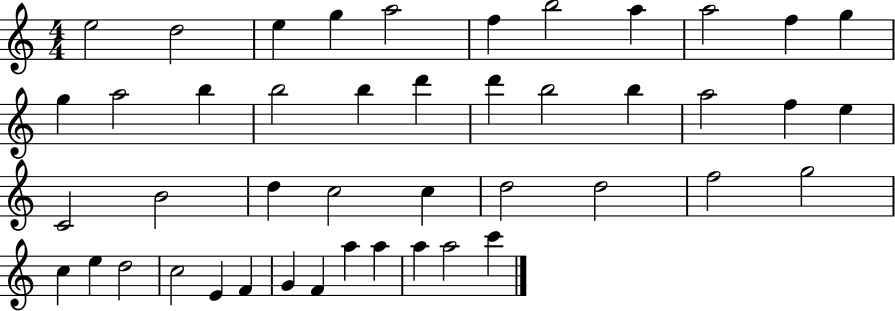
X:1
T:
M:4/4
L:1/8
K:C
e4 d4 | e2 g2 a4 | f2 b4 a2 | a4 f2 g2 |
g2 a4 b2 | b4 b2 d'2 | d'2 b4 b2 | a4 f2 e2 |
C4 B4 | d2 c4 c2 | d4 d4 | f4 g4 |
c2 e2 d4 | c4 E2 F2 | G2 F2 a2 a2 | a2 a4 c'2 |]